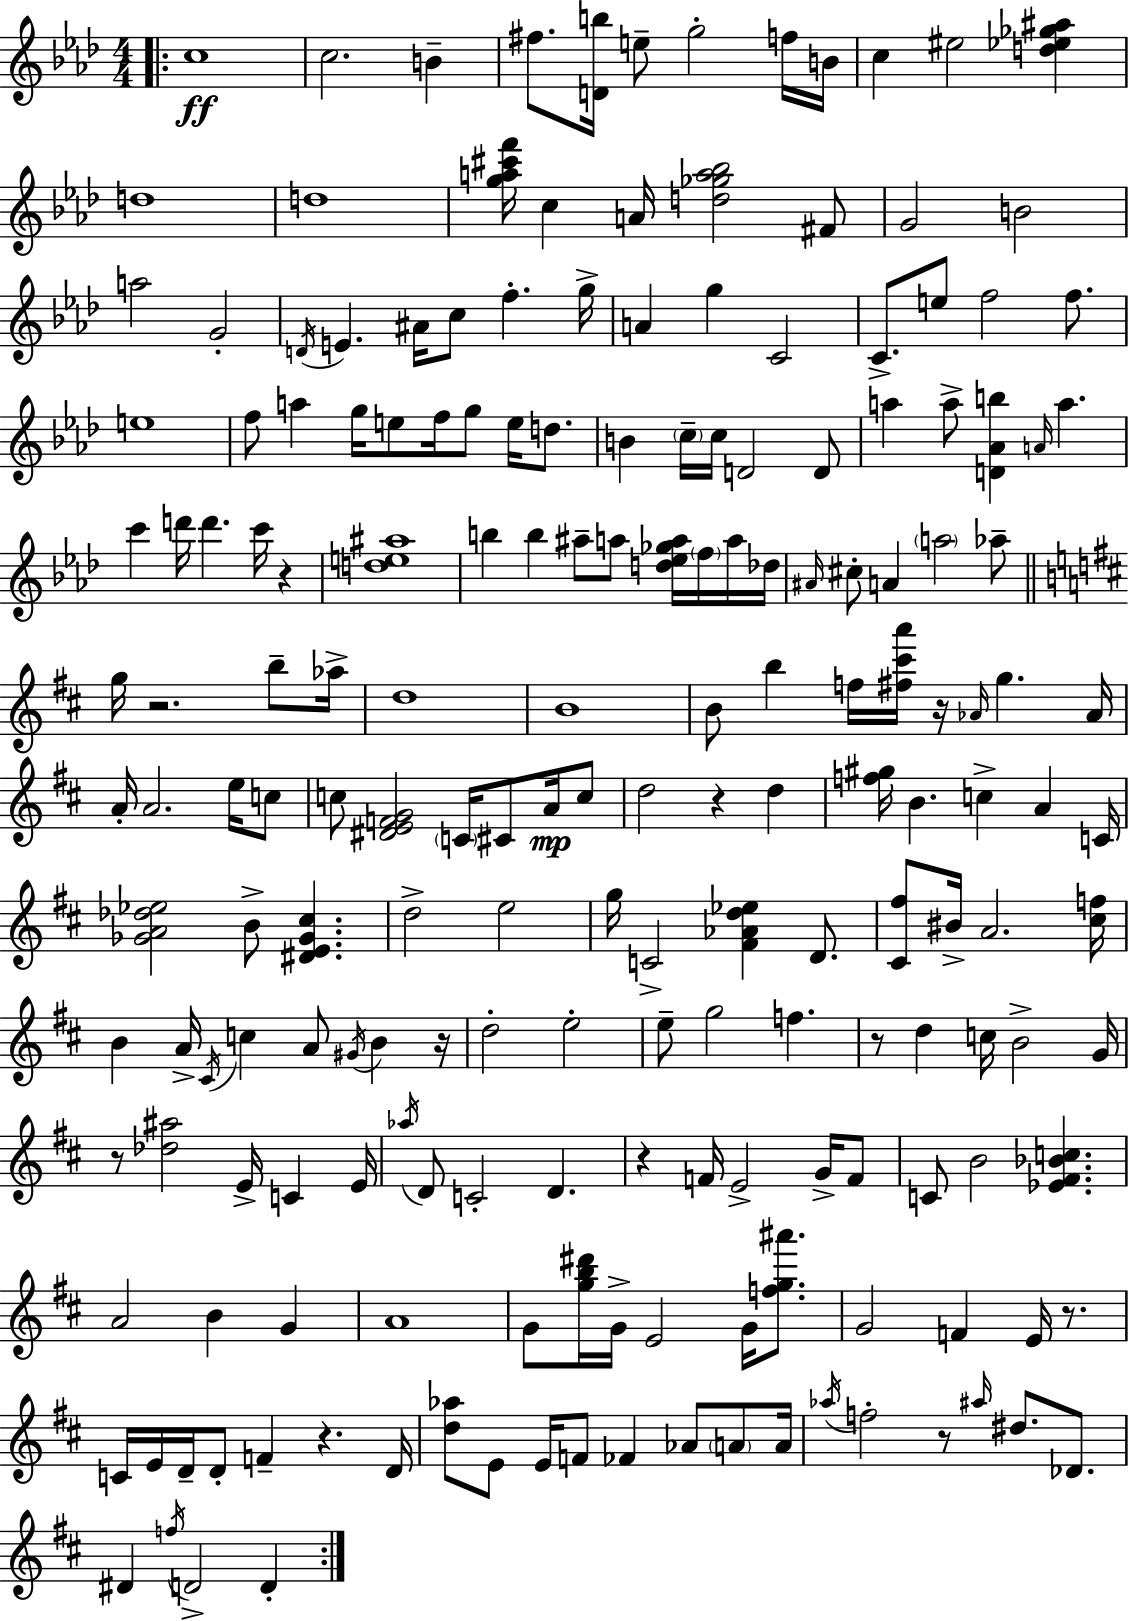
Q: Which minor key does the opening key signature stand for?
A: F minor